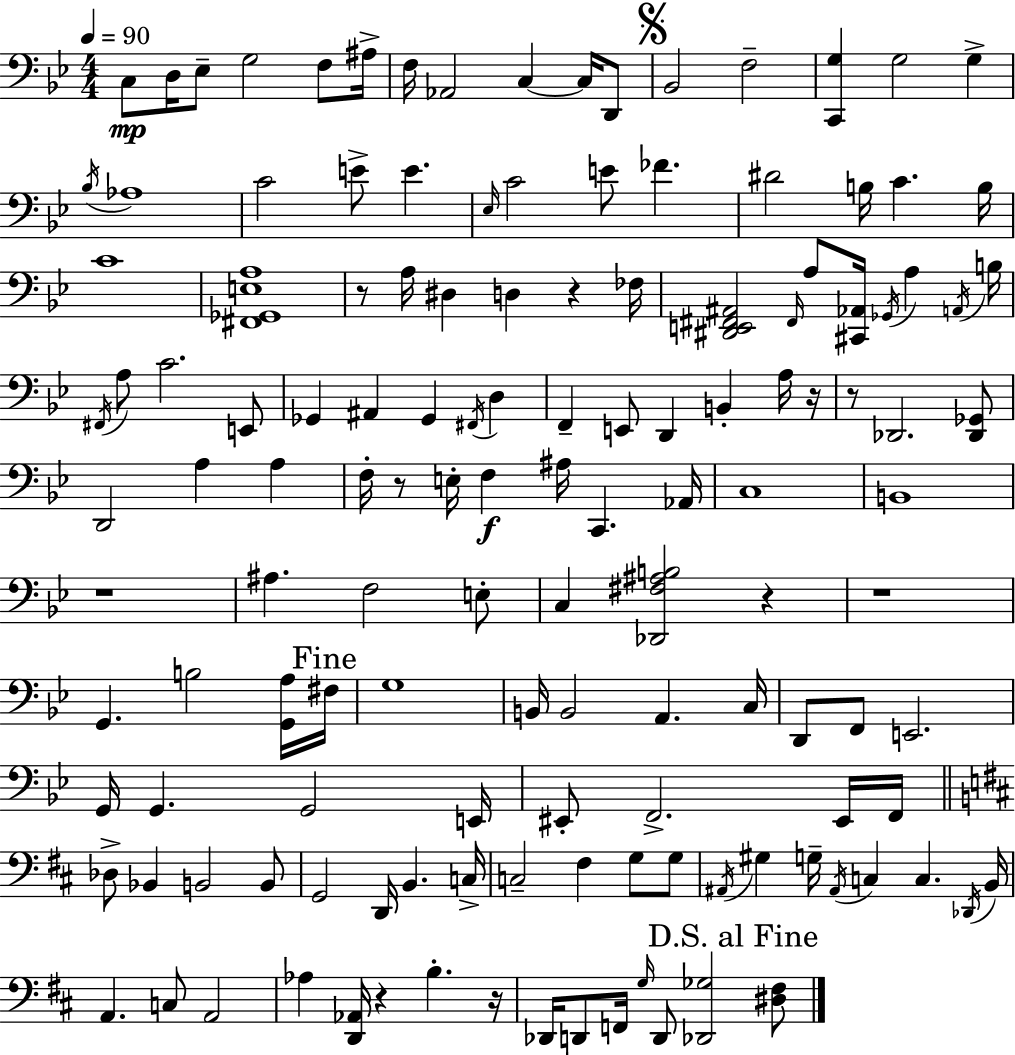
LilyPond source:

{
  \clef bass
  \numericTimeSignature
  \time 4/4
  \key bes \major
  \tempo 4 = 90
  c8\mp d16 ees8-- g2 f8 ais16-> | f16 aes,2 c4~ c16 d,8 | \mark \markup { \musicglyph "scripts.segno" } bes,2 f2-- | <c, g>4 g2 g4-> | \break \acciaccatura { bes16 } aes1 | c'2 e'8-> e'4. | \grace { ees16 } c'2 e'8 fes'4. | dis'2 b16 c'4. b16 | \break c'1 | <fis, ges, e a>1 | r8 a16 dis4 d4 r4 fes16 | <dis, e, fis, ais,>2 \grace { fis,16 } a8 <cis, aes,>16 \acciaccatura { ges,16 } a4 \acciaccatura { a,16 } b16 | \break \acciaccatura { fis,16 } a8 c'2. e,8 | ges,4 ais,4 ges,4 \acciaccatura { fis,16 } d4 | f,4-- e,8 d,4 b,4-. a16 r16 | r8 des,2. <des, ges,>8 | \break d,2 a4 a4 | f16-. r8 e16-. f4\f ais16 c,4. aes,16 | c1 | b,1 | \break r1 | ais4. f2 e8-. | c4 <des, fis ais b>2 r4 | r1 | \break g,4. b2 <g, a>16 fis16 | \once \override Score.RehearsalMark.break-visibility = #begin-of-line-invisible \once \override Score.RehearsalMark.self-alignment-X = #RIGHT \mark "Fine" g1 | b,16 b,2 a,4. c16 | d,8 f,8 e,2. | \break g,16 g,4. g,2 e,16 | eis,8-. f,2.-> eis,16 f,16 | \bar "||" \break \key d \major des8-> bes,4 b,2 b,8 | g,2 d,16 b,4. c16-> | c2-- fis4 g8 g8 | \acciaccatura { ais,16 } gis4 g16-- \acciaccatura { ais,16 } c4 c4. \acciaccatura { des,16 } b,16 | \break a,4. c8 a,2 | aes4 <d, aes,>16 r4 b4.-. r16 | des,16 d,8 f,16 \grace { g16 } d,8 <des, ges>2 <dis fis>8 | \once \override Score.RehearsalMark.break-visibility = #begin-of-line-invisible \once \override Score.RehearsalMark.self-alignment-X = #RIGHT \mark "D.S. al Fine" \bar "|."
}